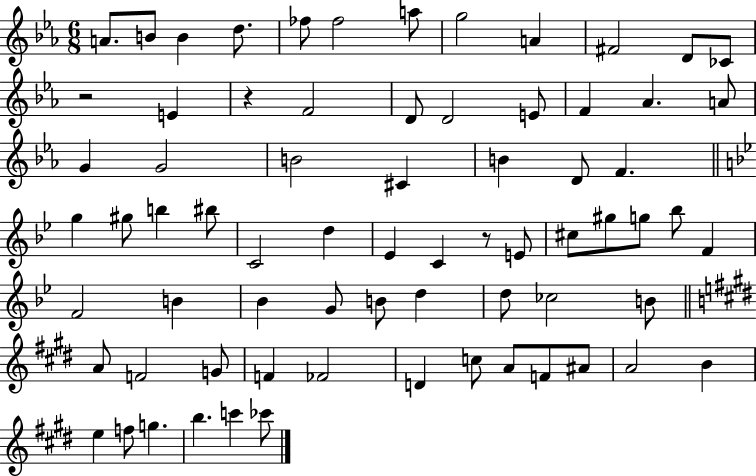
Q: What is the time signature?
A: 6/8